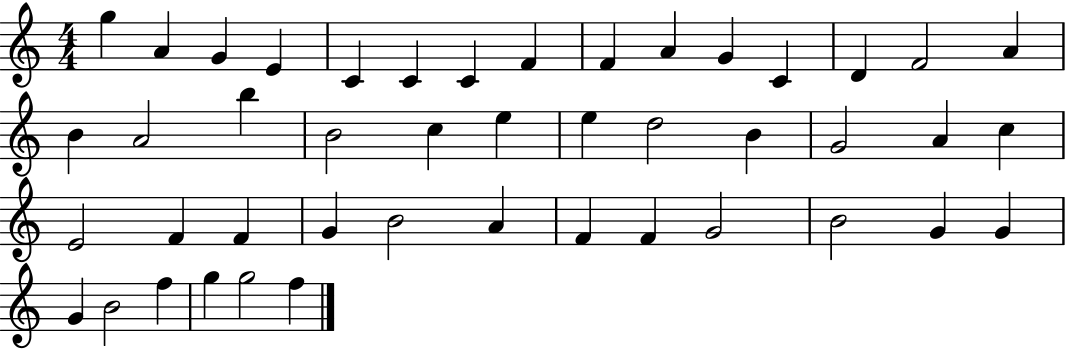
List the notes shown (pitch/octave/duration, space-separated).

G5/q A4/q G4/q E4/q C4/q C4/q C4/q F4/q F4/q A4/q G4/q C4/q D4/q F4/h A4/q B4/q A4/h B5/q B4/h C5/q E5/q E5/q D5/h B4/q G4/h A4/q C5/q E4/h F4/q F4/q G4/q B4/h A4/q F4/q F4/q G4/h B4/h G4/q G4/q G4/q B4/h F5/q G5/q G5/h F5/q